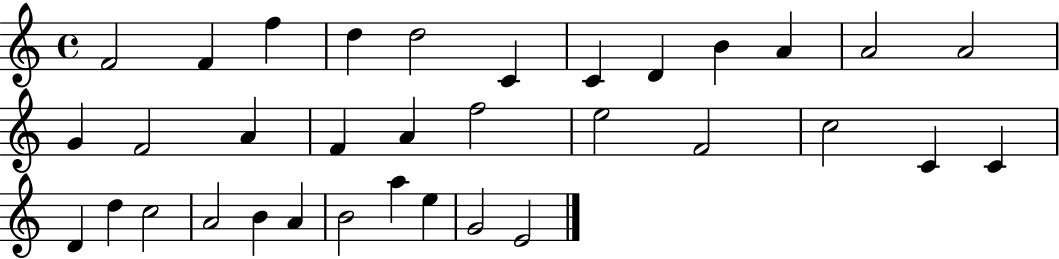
X:1
T:
M:C
L:1/8
K:C
F4 F2 f2 | d2 d4 C2 | C2 D2 B2 A2 | A4 A4 |
G2 F4 A2 | F2 A2 f4 | e4 F4 | c4 C2 C2 |
D2 d2 c4 | A4 B2 A2 | B4 a2 e2 | G4 E4 |]